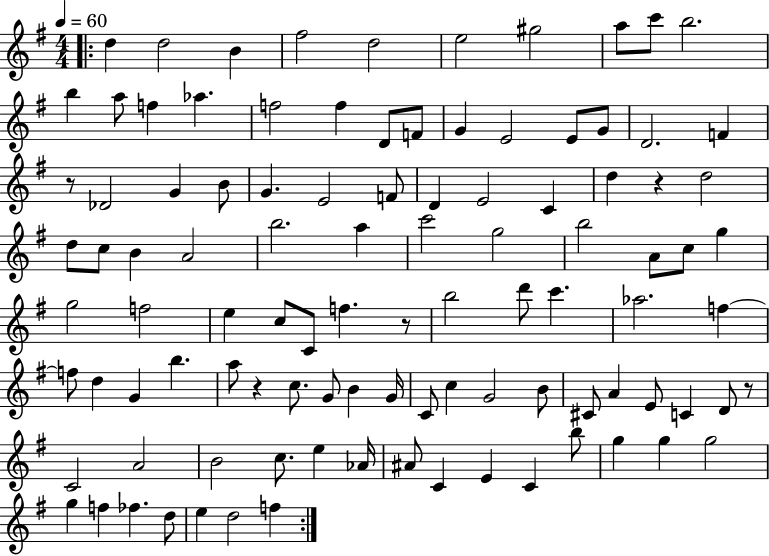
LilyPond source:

{
  \clef treble
  \numericTimeSignature
  \time 4/4
  \key g \major
  \tempo 4 = 60
  \repeat volta 2 { \bar ".|:" d''4 d''2 b'4 | fis''2 d''2 | e''2 gis''2 | a''8 c'''8 b''2. | \break b''4 a''8 f''4 aes''4. | f''2 f''4 d'8 f'8 | g'4 e'2 e'8 g'8 | d'2. f'4 | \break r8 des'2 g'4 b'8 | g'4. e'2 f'8 | d'4 e'2 c'4 | d''4 r4 d''2 | \break d''8 c''8 b'4 a'2 | b''2. a''4 | c'''2 g''2 | b''2 a'8 c''8 g''4 | \break g''2 f''2 | e''4 c''8 c'8 f''4. r8 | b''2 d'''8 c'''4. | aes''2. f''4~ | \break f''8 d''4 g'4 b''4. | a''8 r4 c''8. g'8 b'4 g'16 | c'8 c''4 g'2 b'8 | cis'8 a'4 e'8 c'4 d'8 r8 | \break c'2 a'2 | b'2 c''8. e''4 aes'16 | ais'8 c'4 e'4 c'4 b''8 | g''4 g''4 g''2 | \break g''4 f''4 fes''4. d''8 | e''4 d''2 f''4 | }
}